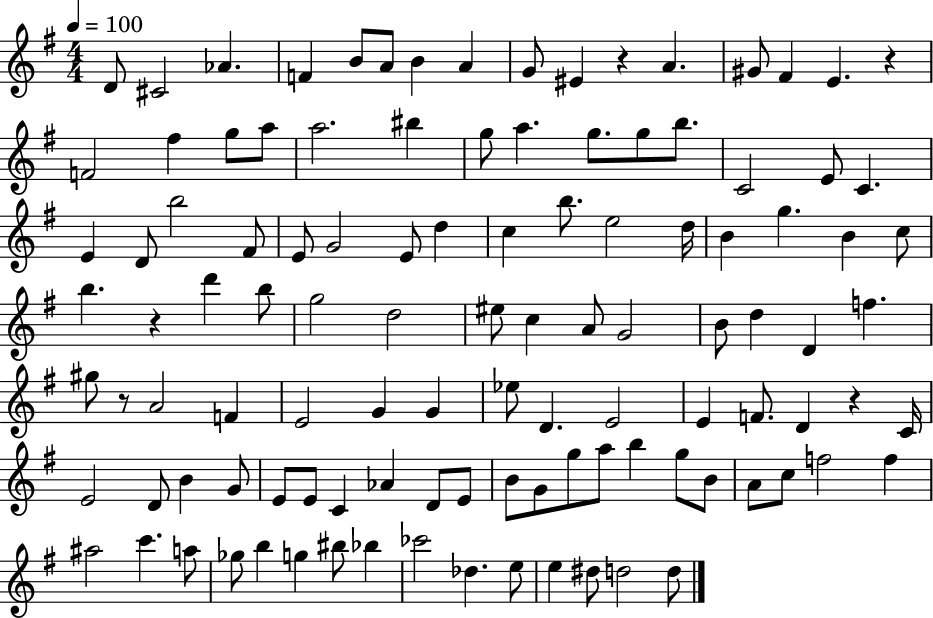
D4/e C#4/h Ab4/q. F4/q B4/e A4/e B4/q A4/q G4/e E#4/q R/q A4/q. G#4/e F#4/q E4/q. R/q F4/h F#5/q G5/e A5/e A5/h. B#5/q G5/e A5/q. G5/e. G5/e B5/e. C4/h E4/e C4/q. E4/q D4/e B5/h F#4/e E4/e G4/h E4/e D5/q C5/q B5/e. E5/h D5/s B4/q G5/q. B4/q C5/e B5/q. R/q D6/q B5/e G5/h D5/h E#5/e C5/q A4/e G4/h B4/e D5/q D4/q F5/q. G#5/e R/e A4/h F4/q E4/h G4/q G4/q Eb5/e D4/q. E4/h E4/q F4/e. D4/q R/q C4/s E4/h D4/e B4/q G4/e E4/e E4/e C4/q Ab4/q D4/e E4/e B4/e G4/e G5/e A5/e B5/q G5/e B4/e A4/e C5/e F5/h F5/q A#5/h C6/q. A5/e Gb5/e B5/q G5/q B#5/e Bb5/q Cb6/h Db5/q. E5/e E5/q D#5/e D5/h D5/e